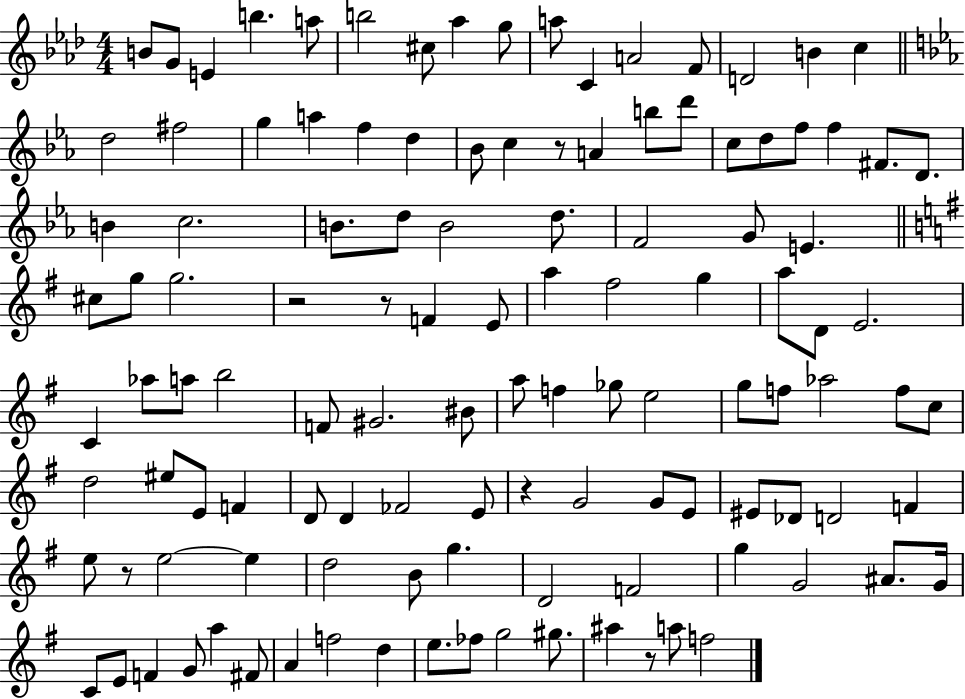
X:1
T:
M:4/4
L:1/8
K:Ab
=B G =E2 =b3 =a | =b4 ^c a2 g | =a C2 =A4 F | =D4 =B2 c2 ||
K:Eb
d4 ^f4 | g2 =a2 f2 d2 | B c2 z =A2 =b d' | c d f f2 ^F3/2 D3/2 |
=B2 c6 | =B3/2 d =B4 d3/2 | F4 G =E3 ||
K:Em
^c g g6 | z4 z =F2 E | a2 f4 g2 | a D E6 |
C2 _a =a b4 | =F ^G6 ^B | a =f2 _g e4 | g =f _a4 =f c |
d4 ^e =E =F2 | D D2 _F4 E | z2 G4 G E | ^E _D =D4 =F2 |
e z e4- e2 | d4 B g3 | D4 =F4 | g2 G4 ^A3/2 G/2 |
C E =F2 G a2 ^F | A2 =f4 d2 | e3/2 _f g4 ^g3/2 | ^a2 z =a =f4 |]